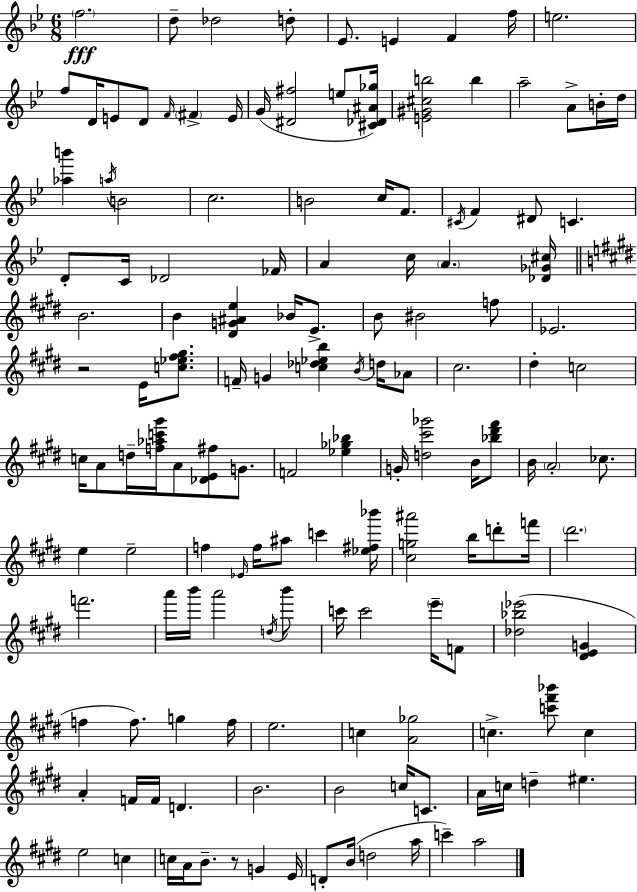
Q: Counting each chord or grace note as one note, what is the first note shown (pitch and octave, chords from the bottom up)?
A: F5